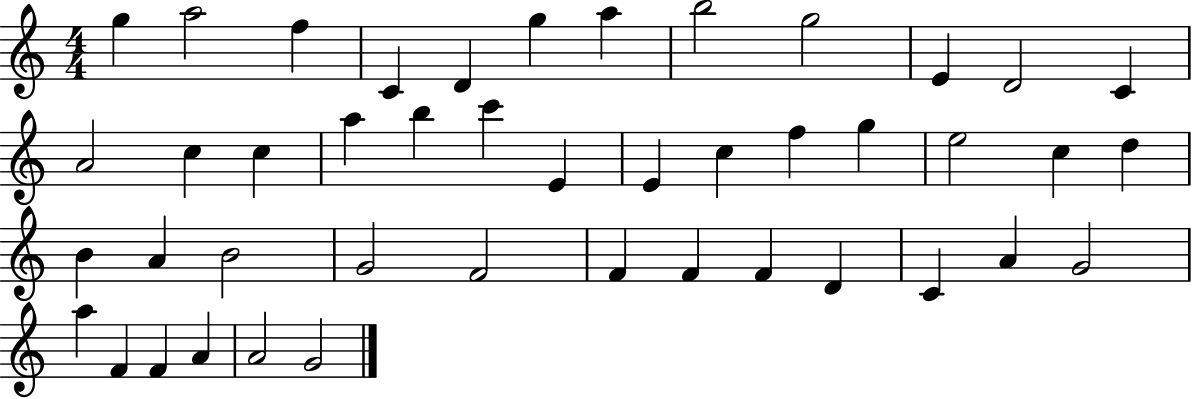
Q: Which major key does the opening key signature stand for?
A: C major